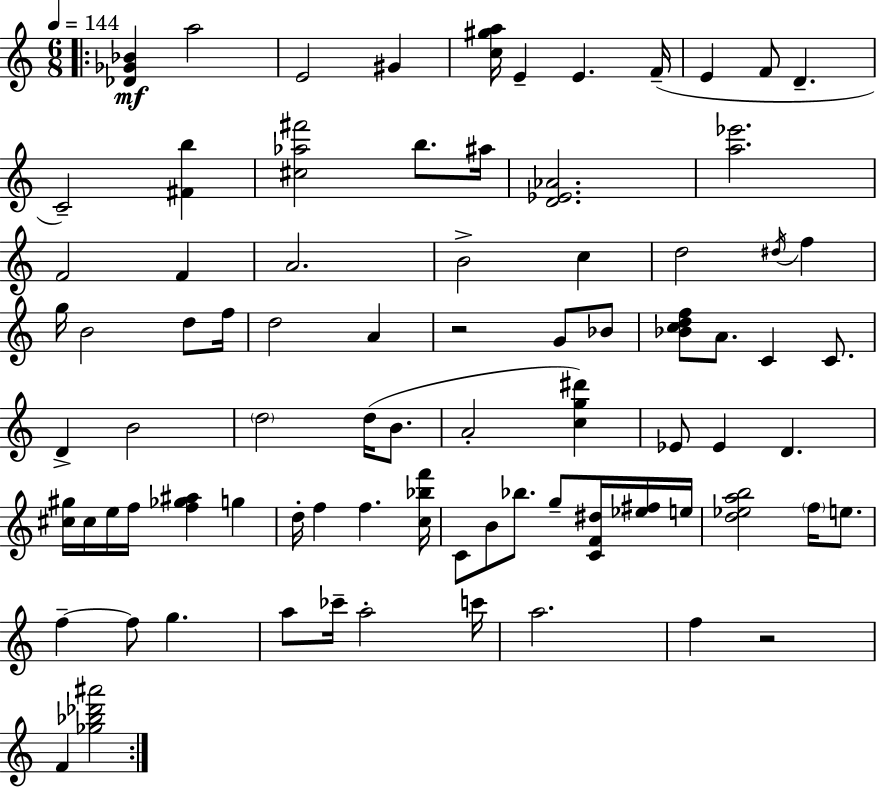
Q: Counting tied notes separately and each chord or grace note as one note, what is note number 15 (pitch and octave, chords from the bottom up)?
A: B5